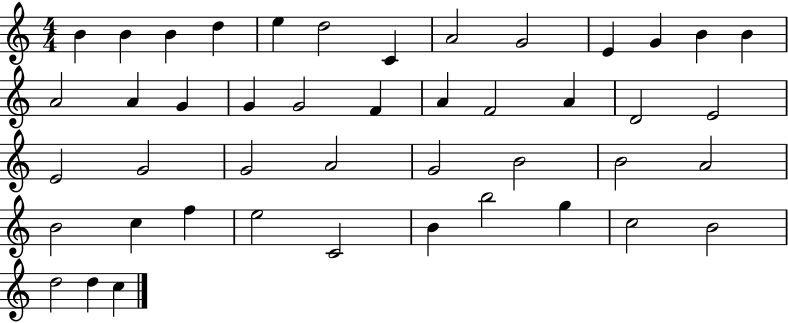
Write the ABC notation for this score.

X:1
T:
M:4/4
L:1/8
K:C
B2 B2 B2 d2 | e2 d4 C2 | A4 G4 | E2 G2 B2 B2 |
A4 A2 G2 | G2 G4 F2 | A2 F4 A2 | D4 E4 |
E4 G4 | G4 A4 | G4 B4 | B4 A4 |
B4 c2 f2 | e4 C4 | B2 b4 g2 | c4 B4 |
d4 d2 c2 |]